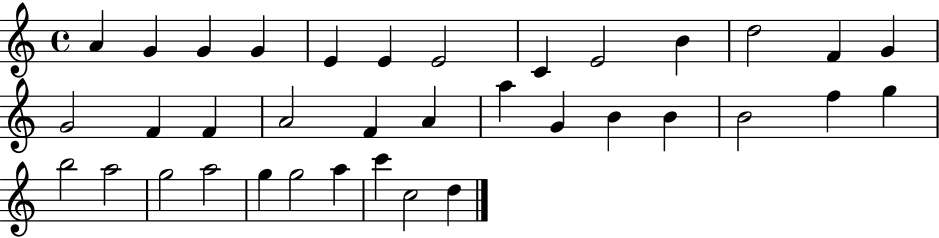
X:1
T:
M:C
L:1/8
K:C
A2 G2 G2 G2 | E2 E2 E4 | C2 E4 B2 | d4 F2 G2 |
G4 F2 F2 | A4 F2 A2 | a2 G2 B2 B2 | B4 f2 g2 |
b4 a4 | g4 a4 | g2 g4 a2 | c'2 c4 d2 |]